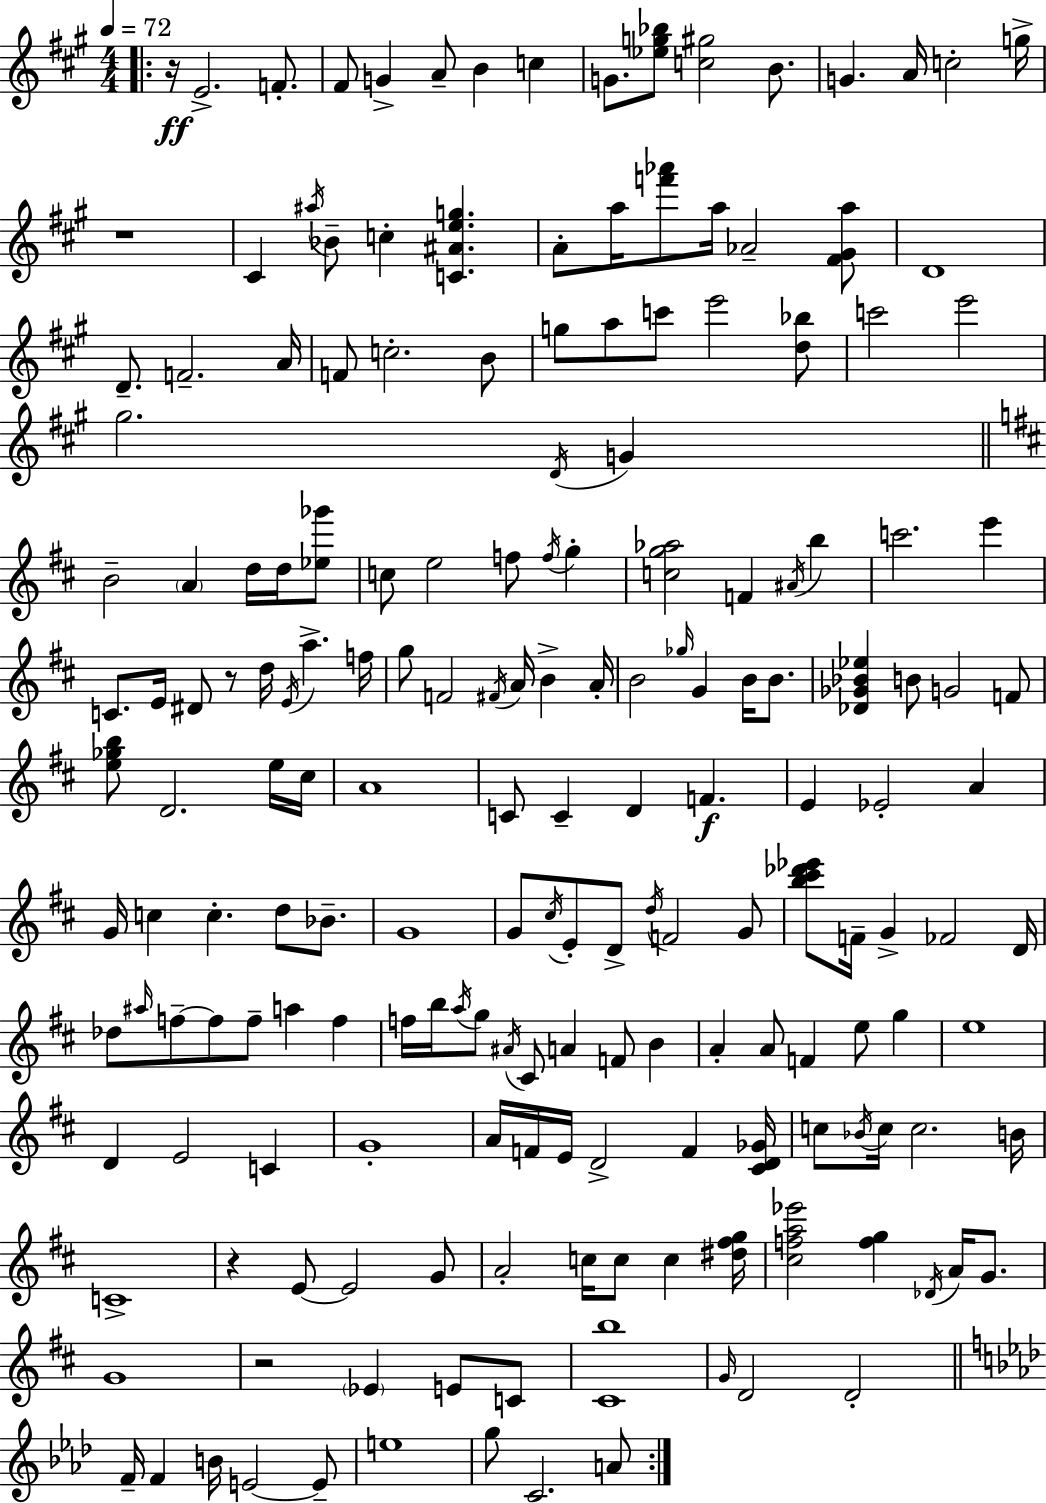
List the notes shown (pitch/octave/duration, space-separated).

R/s E4/h. F4/e. F#4/e G4/q A4/e B4/q C5/q G4/e. [Eb5,G5,Bb5]/e [C5,G#5]/h B4/e. G4/q. A4/s C5/h G5/s R/w C#4/q {A#5/s} Bb4/e C5/q [C4,A#4,E5,G5]/q. A4/e A5/s [F6,Ab6]/e A5/s Ab4/h [F#4,G#4,A5]/e D4/w D4/e. F4/h. A4/s F4/e C5/h. B4/e G5/e A5/e C6/e E6/h [D5,Bb5]/e C6/h E6/h G#5/h. {D4/s} G4/q B4/h A4/q D5/s D5/s [Eb5,Gb6]/e C5/e E5/h F5/e {F5/s} G5/q [C5,G5,Ab5]/h F4/q {A#4/s} B5/q C6/h. E6/q C4/e. E4/s D#4/e R/e D5/s {E4/s} A5/q. F5/s G5/e F4/h {F#4/s} A4/s B4/q A4/s B4/h {Gb5/s} G4/q B4/s B4/e. [Db4,Gb4,Bb4,Eb5]/q B4/e G4/h F4/e [E5,Gb5,B5]/e D4/h. E5/s C#5/s A4/w C4/e C4/q D4/q F4/q. E4/q Eb4/h A4/q G4/s C5/q C5/q. D5/e Bb4/e. G4/w G4/e {C#5/s} E4/e D4/e {D5/s} F4/h G4/e [B5,C#6,Db6,Eb6]/e F4/s G4/q Fb4/h D4/s Db5/e {A#5/s} F5/e F5/e F5/e A5/q F5/q F5/s B5/s {A5/s} G5/e {A#4/s} C#4/e A4/q F4/e B4/q A4/q A4/e F4/q E5/e G5/q E5/w D4/q E4/h C4/q G4/w A4/s F4/s E4/s D4/h F4/q [C#4,D4,Gb4]/s C5/e {Bb4/s} C5/s C5/h. B4/s C4/w R/q E4/e E4/h G4/e A4/h C5/s C5/e C5/q [D#5,F#5,G5]/s [C#5,F5,A5,Eb6]/h [F5,G5]/q {Db4/s} A4/s G4/e. G4/w R/h Eb4/q E4/e C4/e [C#4,B5]/w {G4/s} D4/h D4/h F4/s F4/q B4/s E4/h E4/e E5/w G5/e C4/h. A4/e